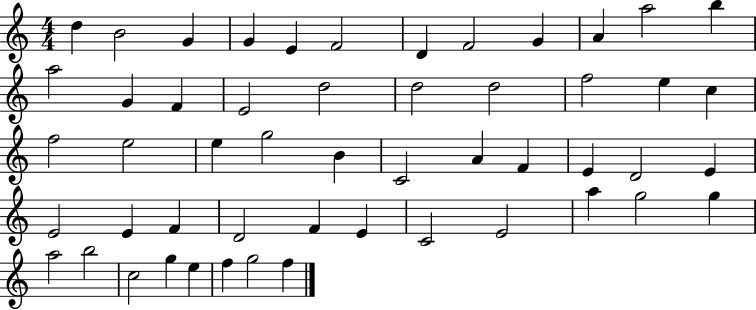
X:1
T:
M:4/4
L:1/8
K:C
d2 B4 G2 | G2 E2 F4 | D2 F4 G2 | A2 a4 b2 |
a4 G2 F2 | E4 d4 | d4 d4 | f4 e2 c2 |
f4 e4 | e2 g4 B2 | C4 A2 F2 | E2 D4 E2 |
E4 E2 F2 | D4 F2 E2 | C4 E4 | a2 g4 g2 |
a4 b4 | c4 g2 e2 | f2 g4 f2 |]